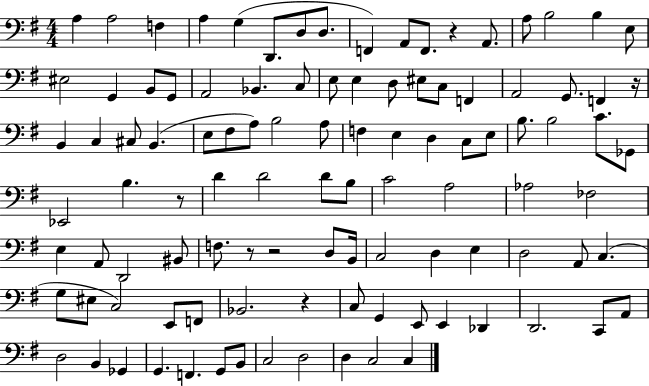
A3/q A3/h F3/q A3/q G3/q D2/e. D3/e D3/e. F2/q A2/e F2/e. R/q A2/e. A3/e B3/h B3/q E3/e E#3/h G2/q B2/e G2/e A2/h Bb2/q. C3/e E3/e E3/q D3/e E#3/e C3/e F2/q A2/h G2/e. F2/q R/s B2/q C3/q C#3/e B2/q. E3/e F#3/e A3/e B3/h A3/e F3/q E3/q D3/q C3/e E3/e B3/e. B3/h C4/e. Gb2/e Eb2/h B3/q. R/e D4/q D4/h D4/e B3/e C4/h A3/h Ab3/h Fb3/h E3/q A2/e D2/h B#2/e F3/e. R/e R/h D3/e B2/s C3/h D3/q E3/q D3/h A2/e C3/q. G3/e E#3/e C3/h E2/e F2/e Bb2/h. R/q C3/e G2/q E2/e E2/q Db2/q D2/h. C2/e A2/e D3/h B2/q Gb2/q G2/q. F2/q. G2/e B2/e C3/h D3/h D3/q C3/h C3/q